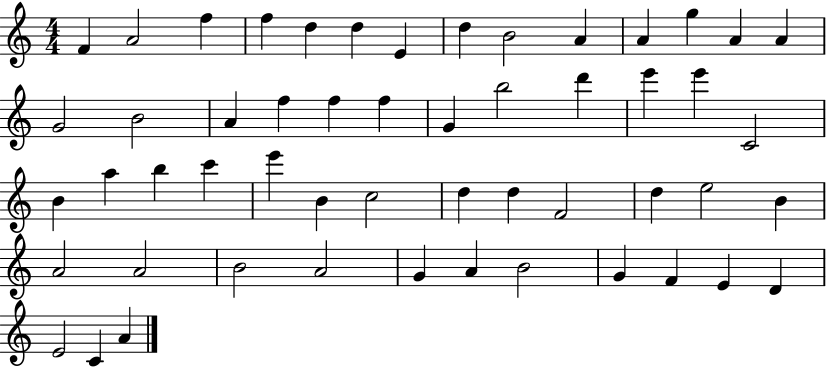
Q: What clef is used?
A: treble